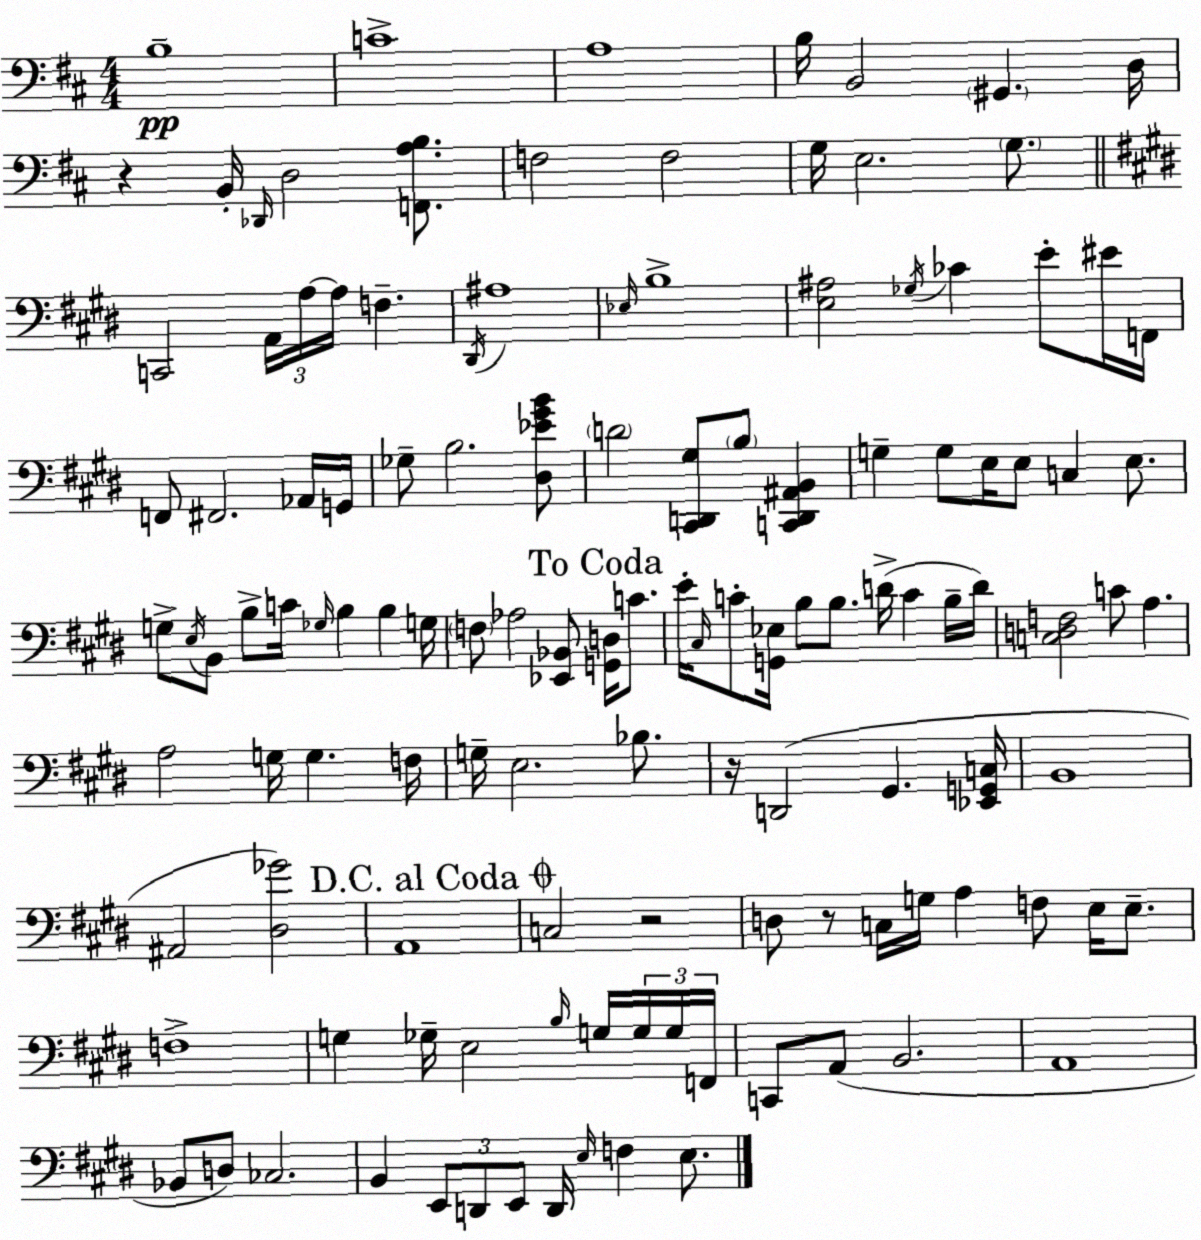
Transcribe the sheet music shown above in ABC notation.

X:1
T:
M:4/4
L:1/8
K:D clef=bass
!pp!!tenuto!B,8 | !accent!=C8 | A,8 | B,/2 B,,4 ^G,,3 D,/2 |
z2 .B,,/2 {_D,,/2} =D,4 [=F,,A,B,]3/2 | =F,4 =F,4 | G,/2 E,6 G,3/2 ||
K:E clef=bass
=C,,4 (3A,,/2 A,/2- A,/2 !tenuto!=F,3 | {/D,,/2} ^A,8 | {_E,/2} !accent!B,8 | [E,^A,]4 {/_G,/2} _C2 .E ^E/2 =F,,/2 |
=F,, ^F,,6 _A,,/2 =G,,/2 | !tenuto!_G, B,6 [D,_E^GB] | =D4 [C,,=D,,G,] B, [=C,,=D,,^A,,B,,]2 | !tenuto!=G,2 =G, E,/2 E, =C,2 E,3/2 |
!accent!=G, {/E,/2} B,, !accent!B, =C/2 {_G,/2} B,2 B,2 =G,/2 | =F, _A,4 [_E,,_B,,] [=G,,=D,]/2 =C3/2 "^To Coda"| .E/2 {C,/2} .=C [=G,,_E,]/2 B, B,3/2 (!accent!=D/2 =C2 !tenuto!B,/2 =D/2) | [=C,=D,=F,]4 =C A,3 |
A,4 =G,/2 =G,3 =F,/2 | !tenuto!=G,/2 E,6 _B,3/2 | z/2 (=D,,4 G,,3 [_E,,=G,,=C,]/2 | B,,8 |
^A,,4 [D,_G]4) | A,,8 "^D.C. al Coda"| !coda!=C,4 z4 | =D, z =C,/2 =G,/2 A,2 =F, E,/2 !tenuto!E,3/2 |
!accent!=F,8 | =G,2 !tenuto!_G,/2 E,4 {B,/2} =G,/2 (3=G,/2 =G,/2 =F,,/2 | =C,, (A,, B,,6 | A,,8 |
_B,, =D,) _C,6 | B,,2 (3E,, =D,, E,, =D,,/2 {E,/2} =F,2 E,3/2 |]